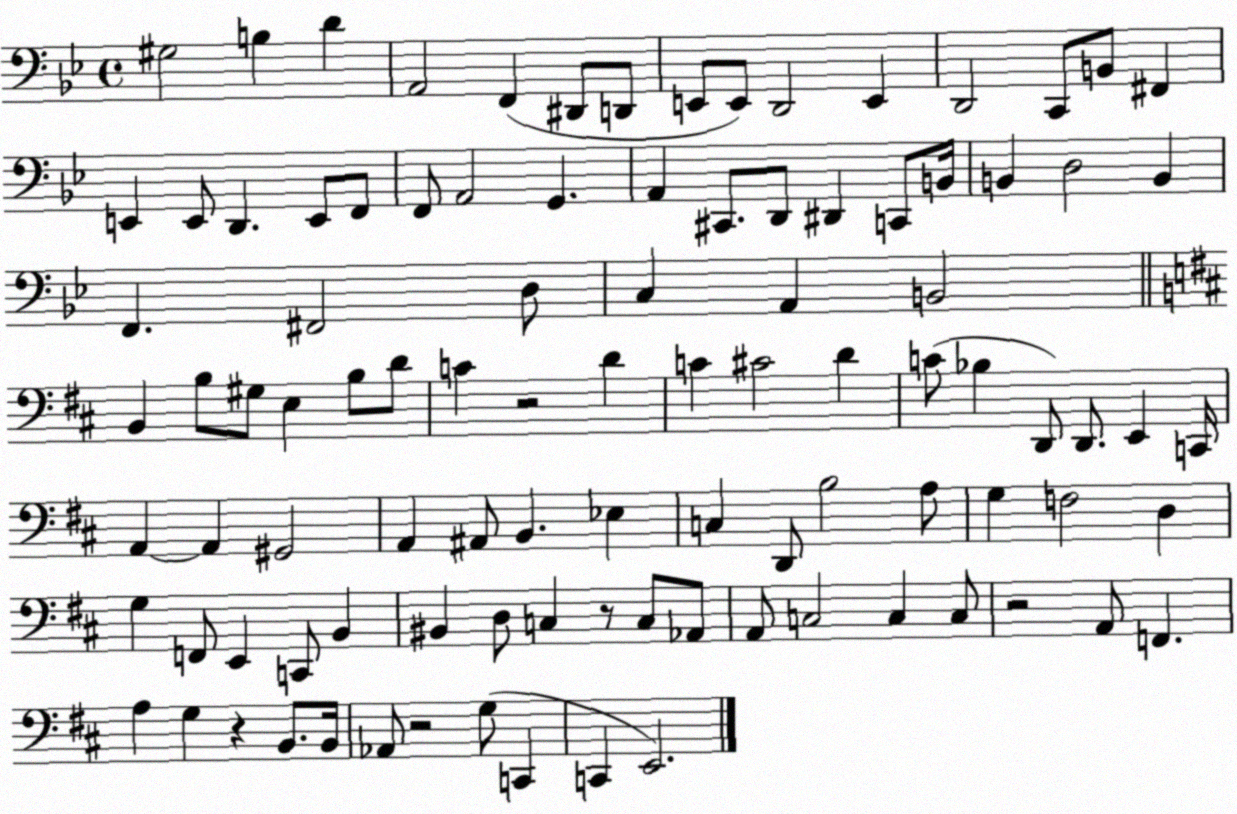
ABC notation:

X:1
T:
M:C
L:1/8
K:Bb clef=bass
^G,4 =B,2 D2 | A,,4 (F,,2 ^D,, =D,, | =E,, =E,,) D,,4 =E,,2 | D,,4 C,, =B,, ^F,,2 |
=E,,2 =E,, D,,3 =E,, F,, | F,, A,,4 G,,3 | A,,2 ^C,,3/2 D,, ^D,,2 =C,, =B,,/2 | =B,,2 D,4 =B,,2 |
F,,3 ^F,,4 D, | C,2 A,,2 =B,,4 ||
K:D clef=bass
B,,2 B, ^G, E,2 B, D | =C2 z4 D2 | =C2 ^C4 D2 | (=C _B,2 D,,) D,,3/2 E,,2 =C,,/2 |
A,,2- A,,2 ^G,,4 | A,,2 ^A,, B,,3 _E,2 | =C,2 D,, B,4 A, | G,2 =F,4 D,2 |
G,2 =F,, E,,2 =C,, B,,2 | ^B,,2 D, =C,2 z =C, _A,, | A,, =C,4 =C,2 =C, | z4 A,, =F,,3 |
A,2 G,2 z2 B,,3/2 B,,/2 | _A,, z4 (G, =C,,2 | =C,,2 E,,6) |]